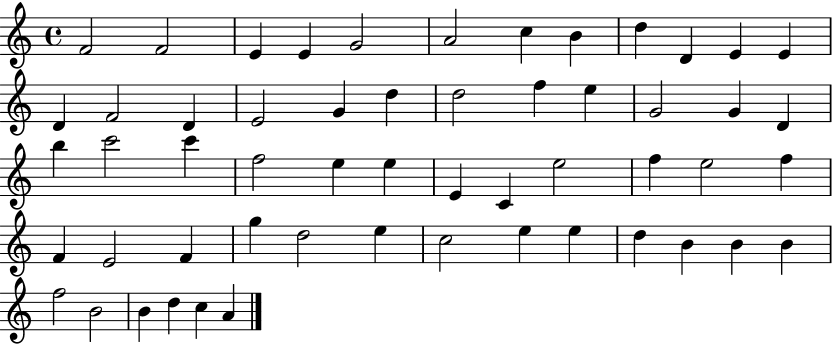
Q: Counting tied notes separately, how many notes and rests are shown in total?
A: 55